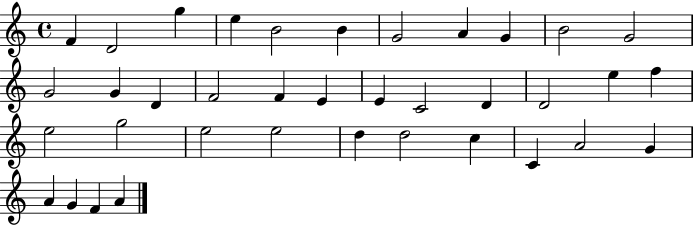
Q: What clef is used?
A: treble